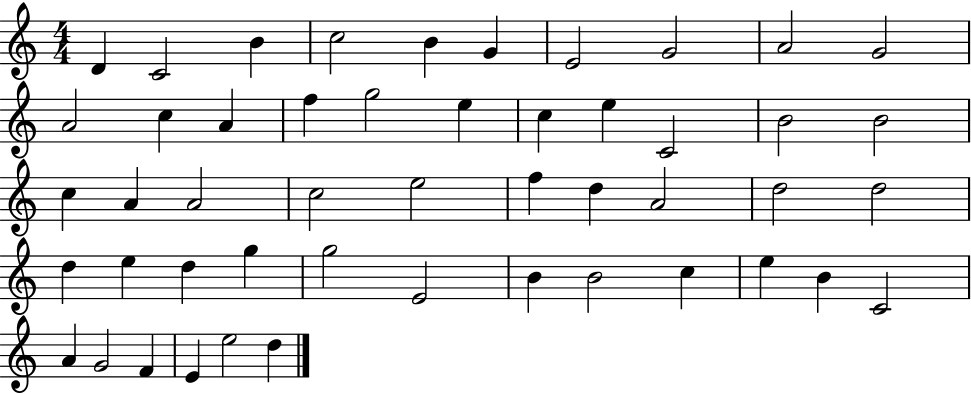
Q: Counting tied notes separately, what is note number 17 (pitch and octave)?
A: C5